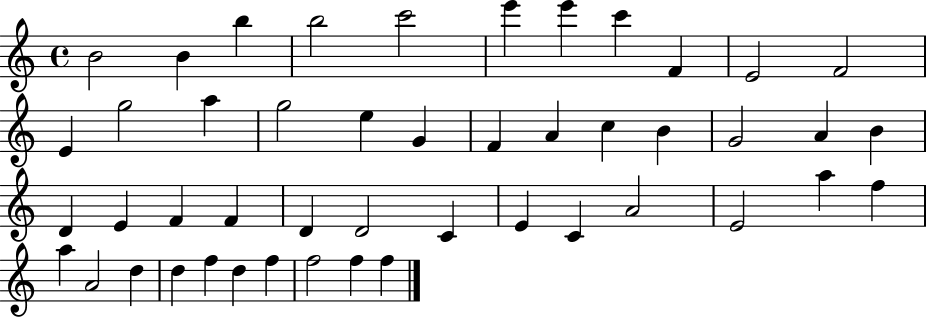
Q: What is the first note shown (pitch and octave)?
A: B4